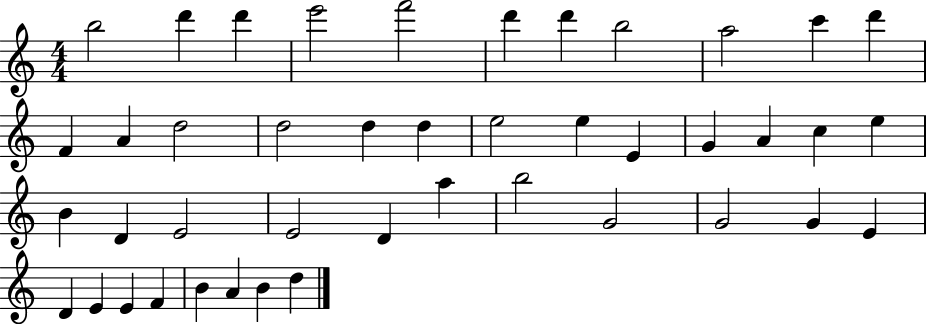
B5/h D6/q D6/q E6/h F6/h D6/q D6/q B5/h A5/h C6/q D6/q F4/q A4/q D5/h D5/h D5/q D5/q E5/h E5/q E4/q G4/q A4/q C5/q E5/q B4/q D4/q E4/h E4/h D4/q A5/q B5/h G4/h G4/h G4/q E4/q D4/q E4/q E4/q F4/q B4/q A4/q B4/q D5/q